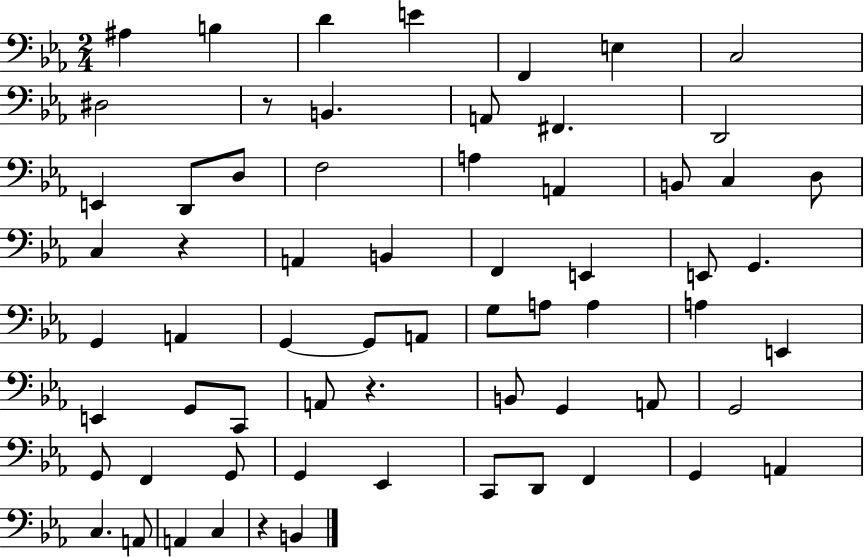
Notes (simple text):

A#3/q B3/q D4/q E4/q F2/q E3/q C3/h D#3/h R/e B2/q. A2/e F#2/q. D2/h E2/q D2/e D3/e F3/h A3/q A2/q B2/e C3/q D3/e C3/q R/q A2/q B2/q F2/q E2/q E2/e G2/q. G2/q A2/q G2/q G2/e A2/e G3/e A3/e A3/q A3/q E2/q E2/q G2/e C2/e A2/e R/q. B2/e G2/q A2/e G2/h G2/e F2/q G2/e G2/q Eb2/q C2/e D2/e F2/q G2/q A2/q C3/q. A2/e A2/q C3/q R/q B2/q